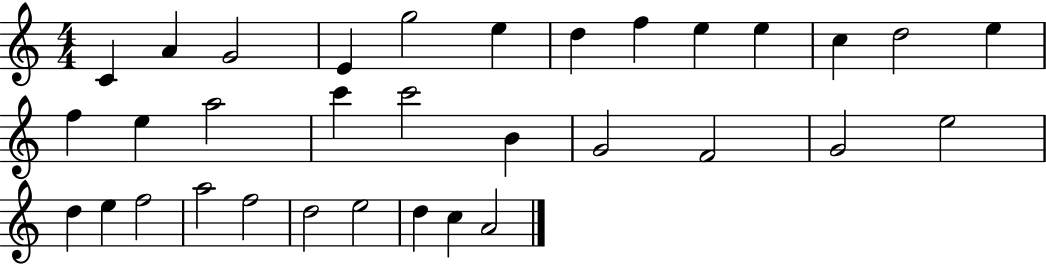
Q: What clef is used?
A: treble